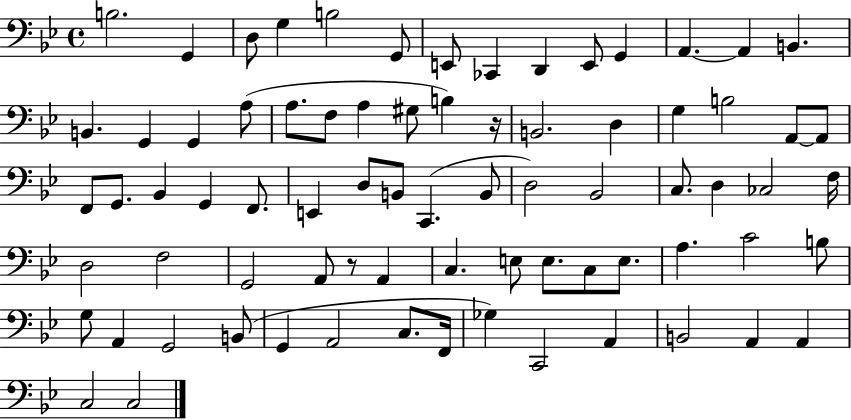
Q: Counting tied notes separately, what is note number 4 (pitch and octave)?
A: G3